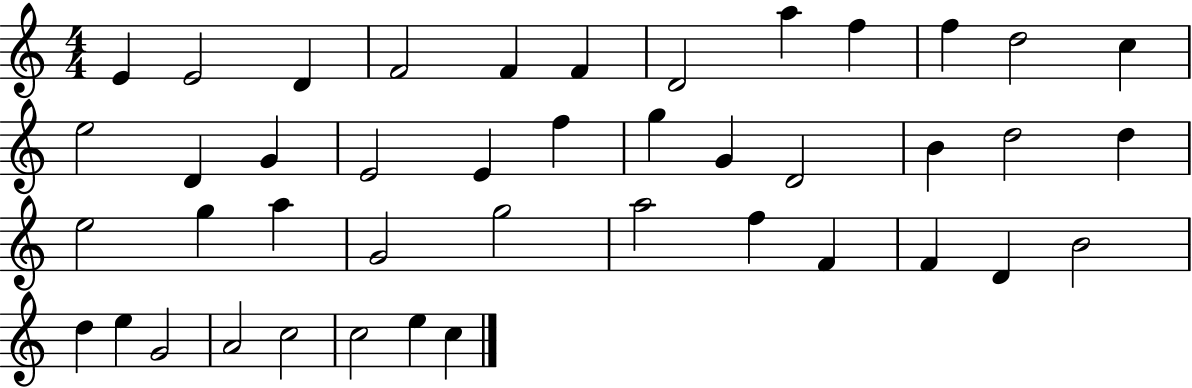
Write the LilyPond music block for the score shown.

{
  \clef treble
  \numericTimeSignature
  \time 4/4
  \key c \major
  e'4 e'2 d'4 | f'2 f'4 f'4 | d'2 a''4 f''4 | f''4 d''2 c''4 | \break e''2 d'4 g'4 | e'2 e'4 f''4 | g''4 g'4 d'2 | b'4 d''2 d''4 | \break e''2 g''4 a''4 | g'2 g''2 | a''2 f''4 f'4 | f'4 d'4 b'2 | \break d''4 e''4 g'2 | a'2 c''2 | c''2 e''4 c''4 | \bar "|."
}